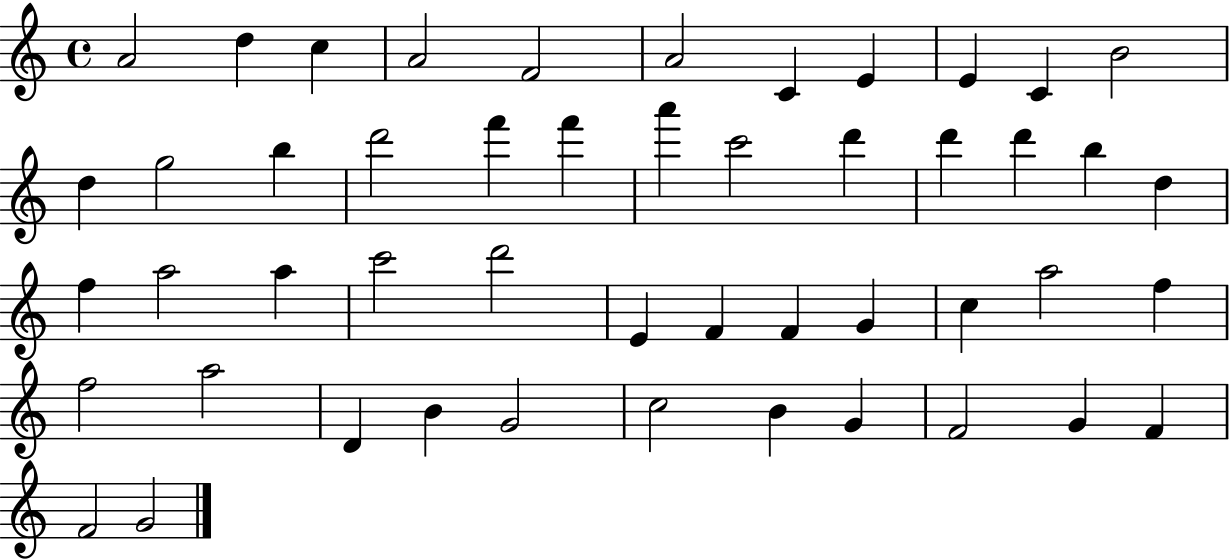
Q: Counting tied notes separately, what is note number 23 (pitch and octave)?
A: B5